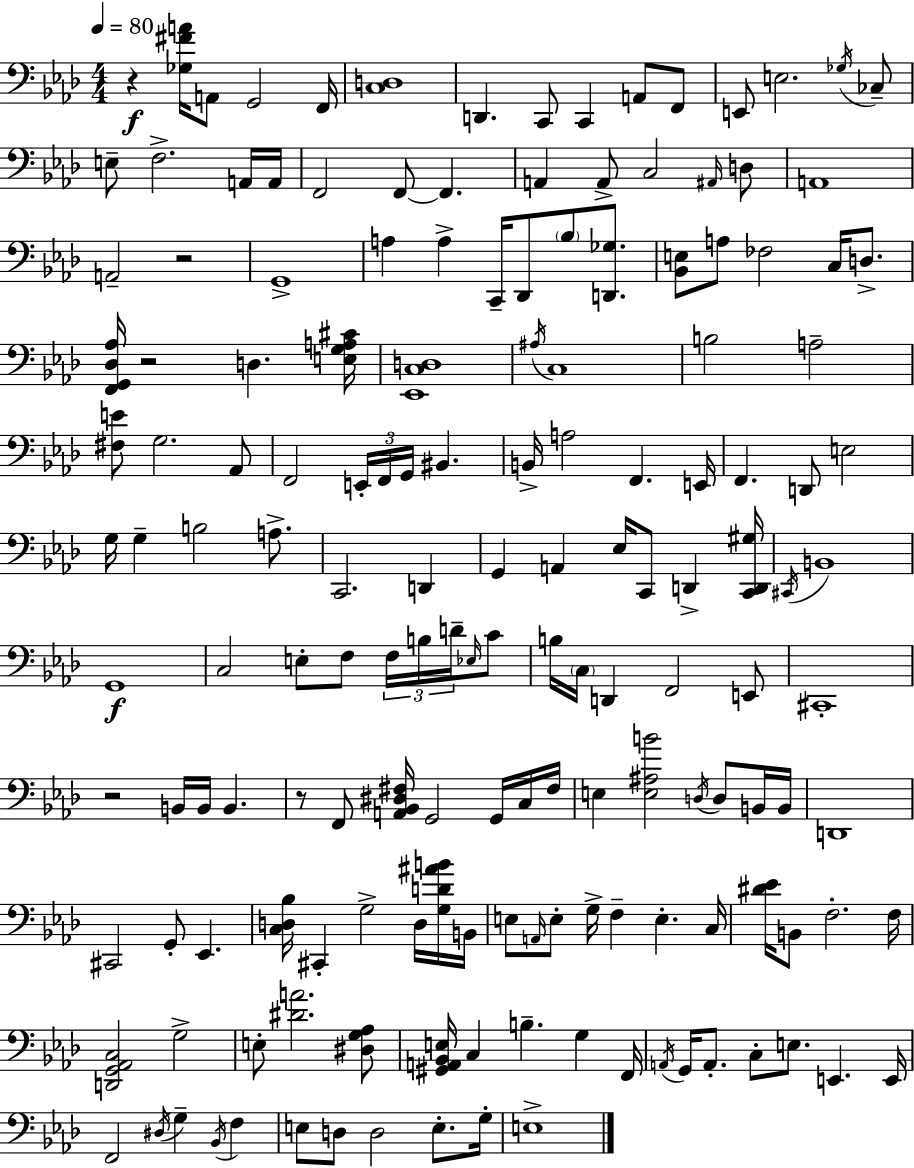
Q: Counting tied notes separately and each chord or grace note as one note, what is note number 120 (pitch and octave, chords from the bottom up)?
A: E3